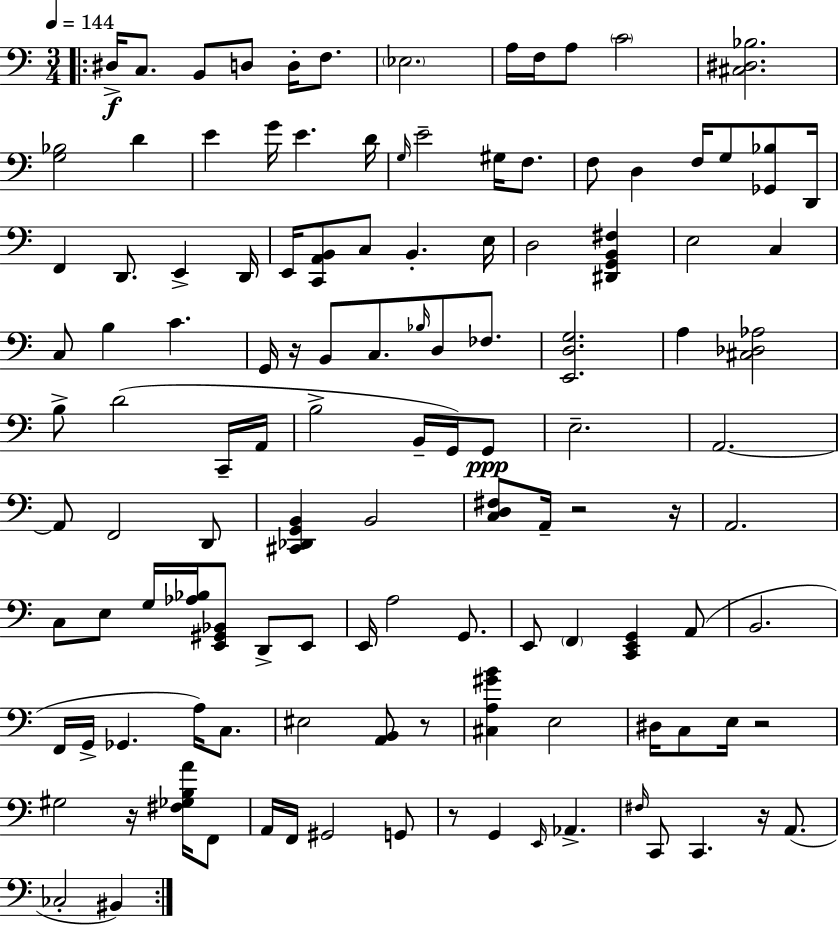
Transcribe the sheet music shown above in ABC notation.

X:1
T:
M:3/4
L:1/8
Q:1/4=144
K:C clef=bass
|: !f!!accent!^D,/2 C,3/2 B,, =D, .=D,/2 F,3/2 | _E,6 | A,/2 F,/2 A, C4 | [^C,^D,_B,]6 |
[G,_B,]4 D2 | E2 G/2 E3 D/2 | {G,/2} !tenuto!E4 ^G,/2 F,3/2 | F, D,2 F,/2 G, [_G,,_B,] D,,/2 |
F,,2 D,,3/2 !accent!E,,2 D,,/2 | E,,/2 [C,,A,,B,,] C, .B,,3 E,/2 | D,4 [^D,,G,,B,,^F,]2 | E,4 C,2 |
C, B,2 C3 | G,,/2 z/2 B,, C,3/2 {_B,/2} D, _F,3/2 | [E,,D,G,]6 | A,2 [^C,_D,_A,]4 |
!accent!B, (D4 !tenuto!C,,/2 A,,/2 | !accent!B,4 !tenuto!B,,/2 G,,/2) !ppp!G,, | !tenuto!E,6 | A,,6- |
A,, F,,4 D,, | [^C,,_D,,G,,B,,]2 B,,4 | [C,D,^F,] !tenuto!A,,/2 z4 z/2 | A,,6 |
C, E, G,/2 [_A,_B,]/2 [E,,^G,,_B,,] !accent!D,, E,, | E,,/2 A,4 G,,3/2 | E,, F,,2 [C,,E,,G,,]2 (A,, | B,,6 |
F,,/2 !accent!G,,/2 _G,,3 A,/2) C,3/2 | ^E,4 [A,,B,,] z | [^C,A,^GB]2 E,4 | ^D,/2 C, E,/2 z4 |
^G,4 z/2 [^F,_G,B,A]/2 =F,, | A,,/2 F,,/2 ^G,,4 =G,, | z G,,2 {E,,/2} !accent!_A,,3 | {^F,/2} C,, C,,3 z/2 (A,,3/2 |
._C,4 ^B,,2) :|